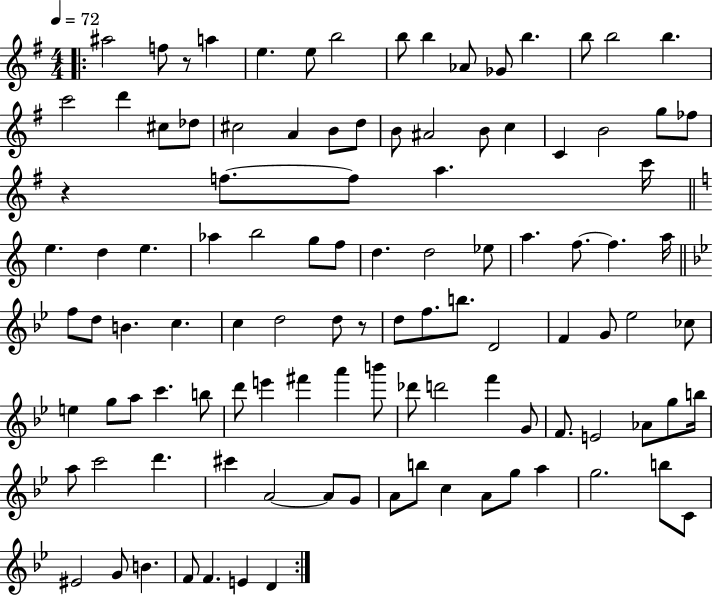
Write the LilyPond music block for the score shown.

{
  \clef treble
  \numericTimeSignature
  \time 4/4
  \key g \major
  \tempo 4 = 72
  \repeat volta 2 { \bar ".|:" ais''2 f''8 r8 a''4 | e''4. e''8 b''2 | b''8 b''4 aes'8 ges'8 b''4. | b''8 b''2 b''4. | \break c'''2 d'''4 cis''8 des''8 | cis''2 a'4 b'8 d''8 | b'8 ais'2 b'8 c''4 | c'4 b'2 g''8 fes''8 | \break r4 f''8.~ f''8 a''4. c'''16 | \bar "||" \break \key c \major e''4. d''4 e''4. | aes''4 b''2 g''8 f''8 | d''4. d''2 ees''8 | a''4. f''8.~ f''4. a''16 | \break \bar "||" \break \key g \minor f''8 d''8 b'4. c''4. | c''4 d''2 d''8 r8 | d''8 f''8. b''8. d'2 | f'4 g'8 ees''2 ces''8 | \break e''4 g''8 a''8 c'''4. b''8 | d'''8 e'''4 fis'''4 a'''4 b'''8 | des'''8 d'''2 f'''4 g'8 | f'8. e'2 aes'8 g''8 b''16 | \break a''8 c'''2 d'''4. | cis'''4 a'2~ a'8 g'8 | a'8 b''8 c''4 a'8 g''8 a''4 | g''2. b''8 c'8 | \break eis'2 g'8 b'4. | f'8 f'4. e'4 d'4 | }
}